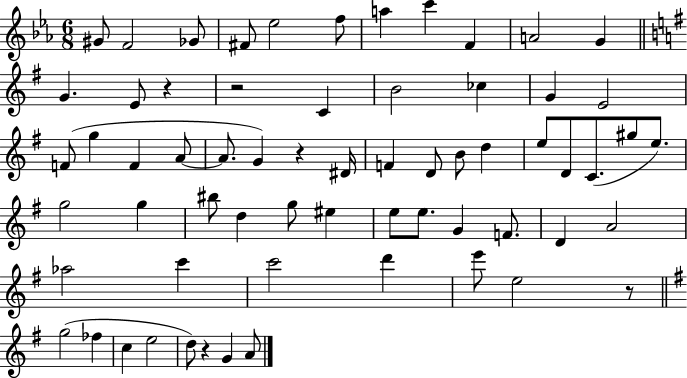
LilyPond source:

{
  \clef treble
  \numericTimeSignature
  \time 6/8
  \key ees \major
  gis'8 f'2 ges'8 | fis'8 ees''2 f''8 | a''4 c'''4 f'4 | a'2 g'4 | \break \bar "||" \break \key g \major g'4. e'8 r4 | r2 c'4 | b'2 ces''4 | g'4 e'2 | \break f'8( g''4 f'4 a'8~ | a'8. g'4) r4 dis'16 | f'4 d'8 b'8 d''4 | e''8 d'8 c'8.( gis''8 e''8.) | \break g''2 g''4 | bis''8 d''4 g''8 eis''4 | e''8 e''8. g'4 f'8. | d'4 a'2 | \break aes''2 c'''4 | c'''2 d'''4 | e'''8 e''2 r8 | \bar "||" \break \key g \major g''2( fes''4 | c''4 e''2 | d''8) r4 g'4 a'8 | \bar "|."
}